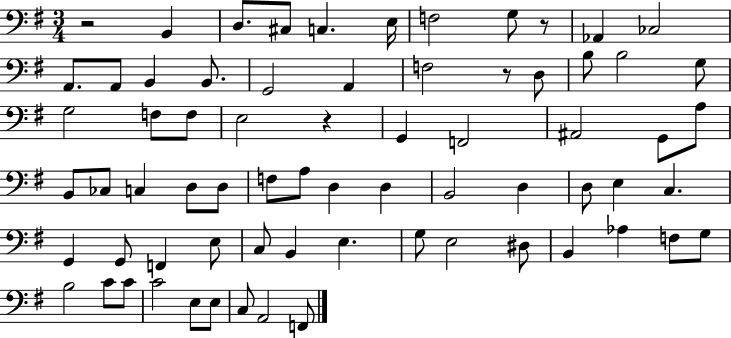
{
  \clef bass
  \numericTimeSignature
  \time 3/4
  \key g \major
  r2 b,4 | d8. cis8 c4. e16 | f2 g8 r8 | aes,4 ces2 | \break a,8. a,8 b,4 b,8. | g,2 a,4 | f2 r8 d8 | b8 b2 g8 | \break g2 f8 f8 | e2 r4 | g,4 f,2 | ais,2 g,8 a8 | \break b,8 ces8 c4 d8 d8 | f8 a8 d4 d4 | b,2 d4 | d8 e4 c4. | \break g,4 g,8 f,4 e8 | c8 b,4 e4. | g8 e2 dis8 | b,4 aes4 f8 g8 | \break b2 c'8 c'8 | c'2 e8 e8 | c8 a,2 f,8 | \bar "|."
}